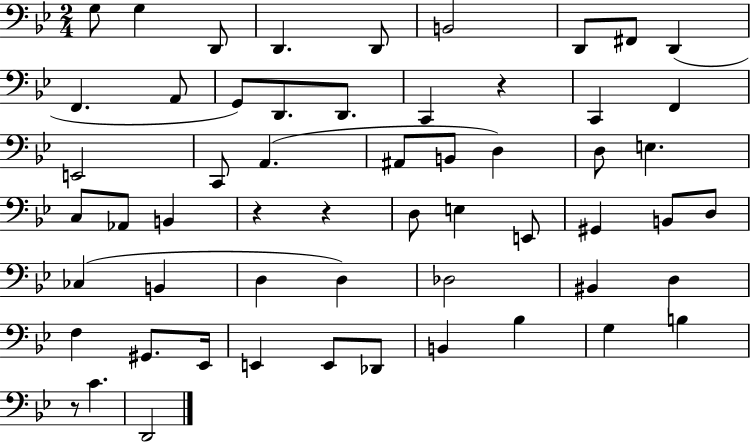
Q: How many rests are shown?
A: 4